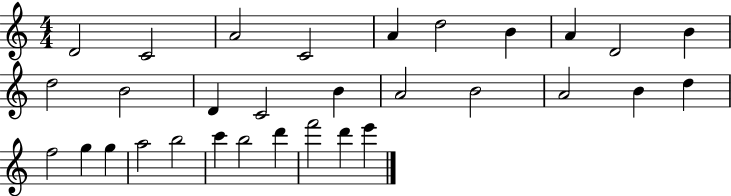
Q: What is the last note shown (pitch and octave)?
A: E6